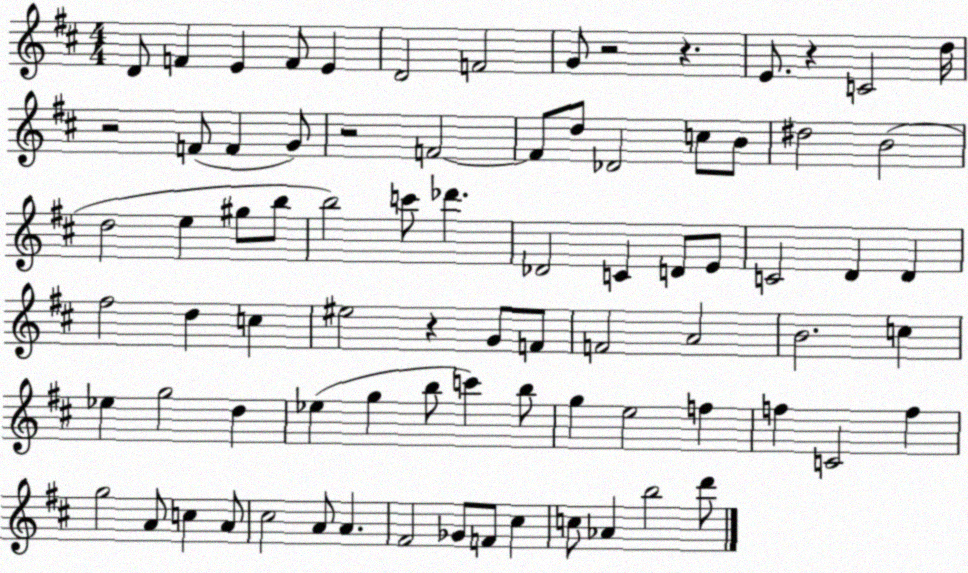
X:1
T:
M:4/4
L:1/8
K:D
D =F2 E2 =F E2 | D4 =F4 | G z4 z3 | E3/2 z2 =C4 d/2 |
z4 (=F =F2 G) | z4 =F4- | =F d _D4 =c B | ^d4 (B4 |
d4 e2 ^g b | b4) =c' _d'3 | _D4 =C2 =D E | =C4 D2 D2 |
f4 d2 =c2 | ^e4 z2 G =F | =F4 A4 | B6 =c2 |
_e2 g4 d2 | (_e2 g2 b =c'2) b | g2 e4 =f2 | =f2 =C4 =f2 |
g4 A =c2 A | c4 A A3 | F4 _G =F c2 | =c _A2 b4 d' |]